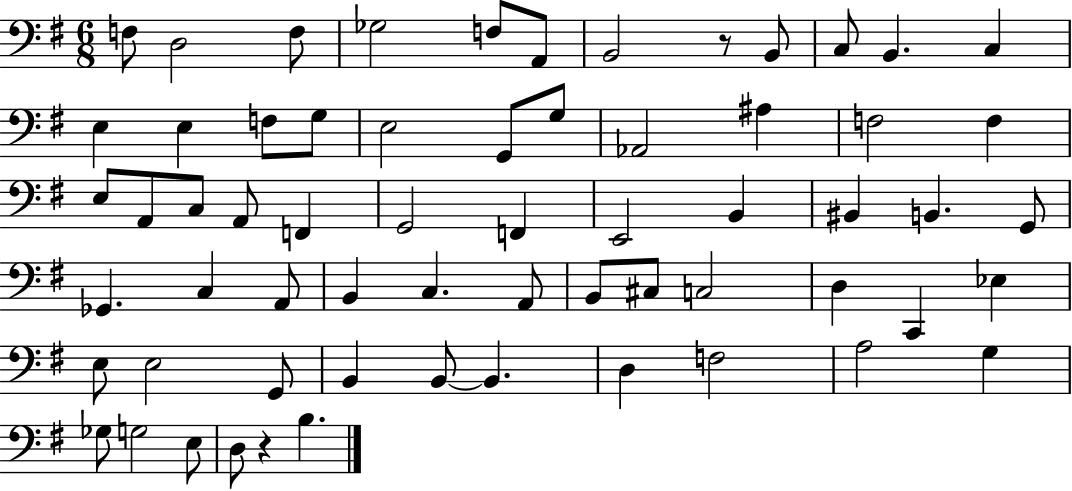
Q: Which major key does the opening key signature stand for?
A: G major